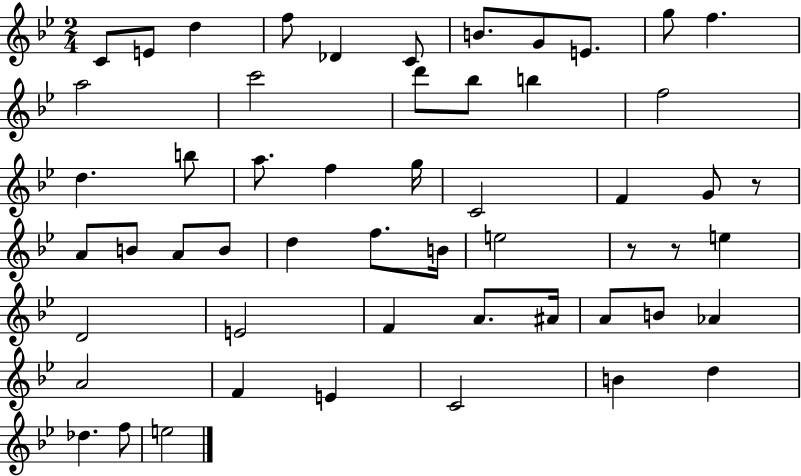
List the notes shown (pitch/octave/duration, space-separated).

C4/e E4/e D5/q F5/e Db4/q C4/e B4/e. G4/e E4/e. G5/e F5/q. A5/h C6/h D6/e Bb5/e B5/q F5/h D5/q. B5/e A5/e. F5/q G5/s C4/h F4/q G4/e R/e A4/e B4/e A4/e B4/e D5/q F5/e. B4/s E5/h R/e R/e E5/q D4/h E4/h F4/q A4/e. A#4/s A4/e B4/e Ab4/q A4/h F4/q E4/q C4/h B4/q D5/q Db5/q. F5/e E5/h